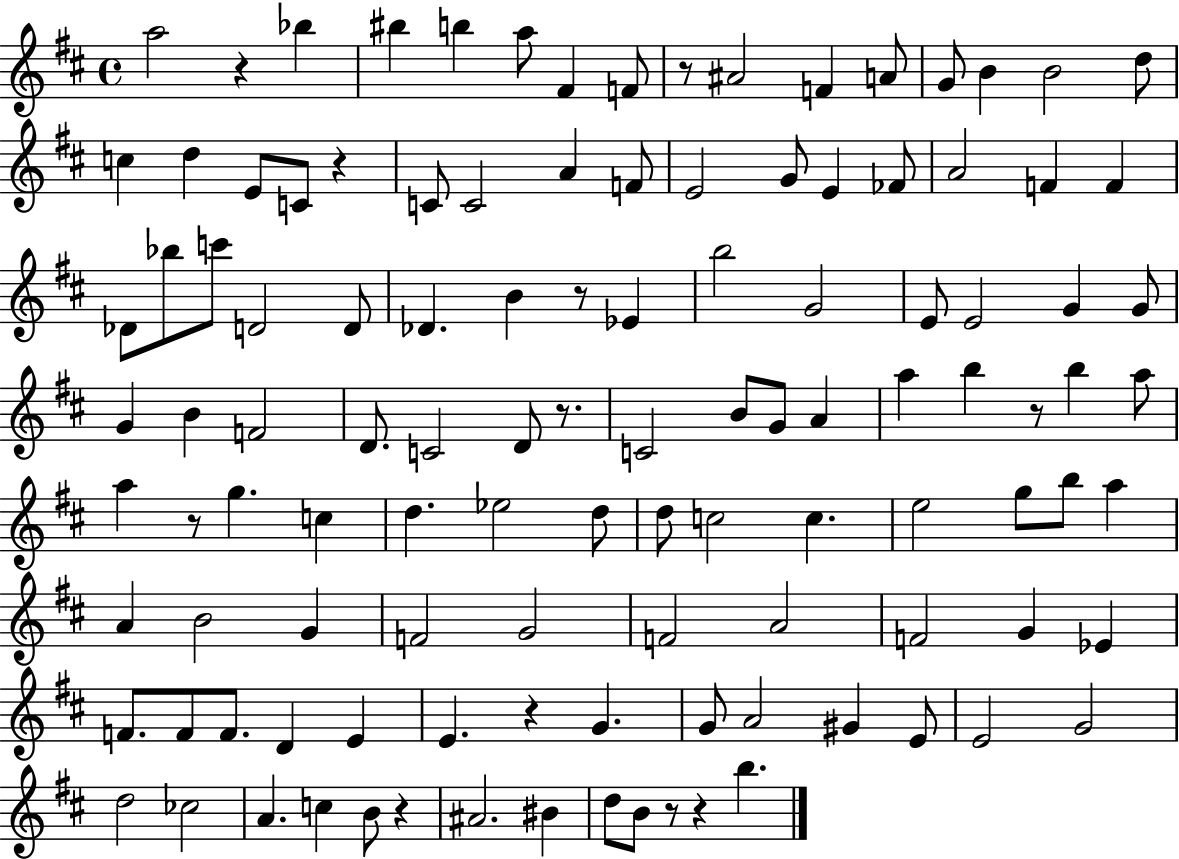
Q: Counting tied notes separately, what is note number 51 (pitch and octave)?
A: B4